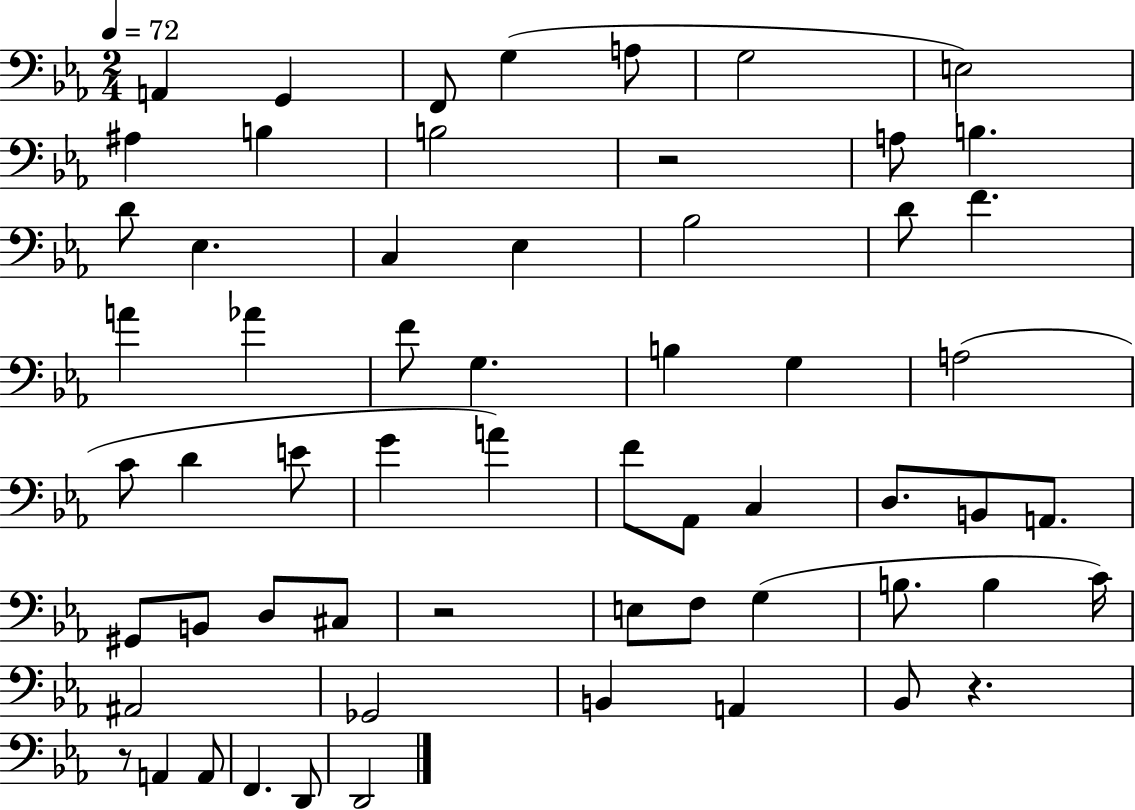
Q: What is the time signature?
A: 2/4